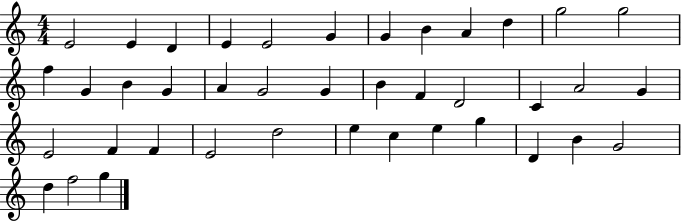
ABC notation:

X:1
T:
M:4/4
L:1/8
K:C
E4 E2 D2 | E2 E4 G2 | G2 B2 A2 d2 | g4 g4 |
f2 G2 B2 G2 | A2 G4 G2 | B2 F2 D4 | C2 A4 G2 |
E4 F2 F2 | E4 d4 | e2 c2 e2 g2 | D2 B2 G4 |
d2 f4 g2 |]